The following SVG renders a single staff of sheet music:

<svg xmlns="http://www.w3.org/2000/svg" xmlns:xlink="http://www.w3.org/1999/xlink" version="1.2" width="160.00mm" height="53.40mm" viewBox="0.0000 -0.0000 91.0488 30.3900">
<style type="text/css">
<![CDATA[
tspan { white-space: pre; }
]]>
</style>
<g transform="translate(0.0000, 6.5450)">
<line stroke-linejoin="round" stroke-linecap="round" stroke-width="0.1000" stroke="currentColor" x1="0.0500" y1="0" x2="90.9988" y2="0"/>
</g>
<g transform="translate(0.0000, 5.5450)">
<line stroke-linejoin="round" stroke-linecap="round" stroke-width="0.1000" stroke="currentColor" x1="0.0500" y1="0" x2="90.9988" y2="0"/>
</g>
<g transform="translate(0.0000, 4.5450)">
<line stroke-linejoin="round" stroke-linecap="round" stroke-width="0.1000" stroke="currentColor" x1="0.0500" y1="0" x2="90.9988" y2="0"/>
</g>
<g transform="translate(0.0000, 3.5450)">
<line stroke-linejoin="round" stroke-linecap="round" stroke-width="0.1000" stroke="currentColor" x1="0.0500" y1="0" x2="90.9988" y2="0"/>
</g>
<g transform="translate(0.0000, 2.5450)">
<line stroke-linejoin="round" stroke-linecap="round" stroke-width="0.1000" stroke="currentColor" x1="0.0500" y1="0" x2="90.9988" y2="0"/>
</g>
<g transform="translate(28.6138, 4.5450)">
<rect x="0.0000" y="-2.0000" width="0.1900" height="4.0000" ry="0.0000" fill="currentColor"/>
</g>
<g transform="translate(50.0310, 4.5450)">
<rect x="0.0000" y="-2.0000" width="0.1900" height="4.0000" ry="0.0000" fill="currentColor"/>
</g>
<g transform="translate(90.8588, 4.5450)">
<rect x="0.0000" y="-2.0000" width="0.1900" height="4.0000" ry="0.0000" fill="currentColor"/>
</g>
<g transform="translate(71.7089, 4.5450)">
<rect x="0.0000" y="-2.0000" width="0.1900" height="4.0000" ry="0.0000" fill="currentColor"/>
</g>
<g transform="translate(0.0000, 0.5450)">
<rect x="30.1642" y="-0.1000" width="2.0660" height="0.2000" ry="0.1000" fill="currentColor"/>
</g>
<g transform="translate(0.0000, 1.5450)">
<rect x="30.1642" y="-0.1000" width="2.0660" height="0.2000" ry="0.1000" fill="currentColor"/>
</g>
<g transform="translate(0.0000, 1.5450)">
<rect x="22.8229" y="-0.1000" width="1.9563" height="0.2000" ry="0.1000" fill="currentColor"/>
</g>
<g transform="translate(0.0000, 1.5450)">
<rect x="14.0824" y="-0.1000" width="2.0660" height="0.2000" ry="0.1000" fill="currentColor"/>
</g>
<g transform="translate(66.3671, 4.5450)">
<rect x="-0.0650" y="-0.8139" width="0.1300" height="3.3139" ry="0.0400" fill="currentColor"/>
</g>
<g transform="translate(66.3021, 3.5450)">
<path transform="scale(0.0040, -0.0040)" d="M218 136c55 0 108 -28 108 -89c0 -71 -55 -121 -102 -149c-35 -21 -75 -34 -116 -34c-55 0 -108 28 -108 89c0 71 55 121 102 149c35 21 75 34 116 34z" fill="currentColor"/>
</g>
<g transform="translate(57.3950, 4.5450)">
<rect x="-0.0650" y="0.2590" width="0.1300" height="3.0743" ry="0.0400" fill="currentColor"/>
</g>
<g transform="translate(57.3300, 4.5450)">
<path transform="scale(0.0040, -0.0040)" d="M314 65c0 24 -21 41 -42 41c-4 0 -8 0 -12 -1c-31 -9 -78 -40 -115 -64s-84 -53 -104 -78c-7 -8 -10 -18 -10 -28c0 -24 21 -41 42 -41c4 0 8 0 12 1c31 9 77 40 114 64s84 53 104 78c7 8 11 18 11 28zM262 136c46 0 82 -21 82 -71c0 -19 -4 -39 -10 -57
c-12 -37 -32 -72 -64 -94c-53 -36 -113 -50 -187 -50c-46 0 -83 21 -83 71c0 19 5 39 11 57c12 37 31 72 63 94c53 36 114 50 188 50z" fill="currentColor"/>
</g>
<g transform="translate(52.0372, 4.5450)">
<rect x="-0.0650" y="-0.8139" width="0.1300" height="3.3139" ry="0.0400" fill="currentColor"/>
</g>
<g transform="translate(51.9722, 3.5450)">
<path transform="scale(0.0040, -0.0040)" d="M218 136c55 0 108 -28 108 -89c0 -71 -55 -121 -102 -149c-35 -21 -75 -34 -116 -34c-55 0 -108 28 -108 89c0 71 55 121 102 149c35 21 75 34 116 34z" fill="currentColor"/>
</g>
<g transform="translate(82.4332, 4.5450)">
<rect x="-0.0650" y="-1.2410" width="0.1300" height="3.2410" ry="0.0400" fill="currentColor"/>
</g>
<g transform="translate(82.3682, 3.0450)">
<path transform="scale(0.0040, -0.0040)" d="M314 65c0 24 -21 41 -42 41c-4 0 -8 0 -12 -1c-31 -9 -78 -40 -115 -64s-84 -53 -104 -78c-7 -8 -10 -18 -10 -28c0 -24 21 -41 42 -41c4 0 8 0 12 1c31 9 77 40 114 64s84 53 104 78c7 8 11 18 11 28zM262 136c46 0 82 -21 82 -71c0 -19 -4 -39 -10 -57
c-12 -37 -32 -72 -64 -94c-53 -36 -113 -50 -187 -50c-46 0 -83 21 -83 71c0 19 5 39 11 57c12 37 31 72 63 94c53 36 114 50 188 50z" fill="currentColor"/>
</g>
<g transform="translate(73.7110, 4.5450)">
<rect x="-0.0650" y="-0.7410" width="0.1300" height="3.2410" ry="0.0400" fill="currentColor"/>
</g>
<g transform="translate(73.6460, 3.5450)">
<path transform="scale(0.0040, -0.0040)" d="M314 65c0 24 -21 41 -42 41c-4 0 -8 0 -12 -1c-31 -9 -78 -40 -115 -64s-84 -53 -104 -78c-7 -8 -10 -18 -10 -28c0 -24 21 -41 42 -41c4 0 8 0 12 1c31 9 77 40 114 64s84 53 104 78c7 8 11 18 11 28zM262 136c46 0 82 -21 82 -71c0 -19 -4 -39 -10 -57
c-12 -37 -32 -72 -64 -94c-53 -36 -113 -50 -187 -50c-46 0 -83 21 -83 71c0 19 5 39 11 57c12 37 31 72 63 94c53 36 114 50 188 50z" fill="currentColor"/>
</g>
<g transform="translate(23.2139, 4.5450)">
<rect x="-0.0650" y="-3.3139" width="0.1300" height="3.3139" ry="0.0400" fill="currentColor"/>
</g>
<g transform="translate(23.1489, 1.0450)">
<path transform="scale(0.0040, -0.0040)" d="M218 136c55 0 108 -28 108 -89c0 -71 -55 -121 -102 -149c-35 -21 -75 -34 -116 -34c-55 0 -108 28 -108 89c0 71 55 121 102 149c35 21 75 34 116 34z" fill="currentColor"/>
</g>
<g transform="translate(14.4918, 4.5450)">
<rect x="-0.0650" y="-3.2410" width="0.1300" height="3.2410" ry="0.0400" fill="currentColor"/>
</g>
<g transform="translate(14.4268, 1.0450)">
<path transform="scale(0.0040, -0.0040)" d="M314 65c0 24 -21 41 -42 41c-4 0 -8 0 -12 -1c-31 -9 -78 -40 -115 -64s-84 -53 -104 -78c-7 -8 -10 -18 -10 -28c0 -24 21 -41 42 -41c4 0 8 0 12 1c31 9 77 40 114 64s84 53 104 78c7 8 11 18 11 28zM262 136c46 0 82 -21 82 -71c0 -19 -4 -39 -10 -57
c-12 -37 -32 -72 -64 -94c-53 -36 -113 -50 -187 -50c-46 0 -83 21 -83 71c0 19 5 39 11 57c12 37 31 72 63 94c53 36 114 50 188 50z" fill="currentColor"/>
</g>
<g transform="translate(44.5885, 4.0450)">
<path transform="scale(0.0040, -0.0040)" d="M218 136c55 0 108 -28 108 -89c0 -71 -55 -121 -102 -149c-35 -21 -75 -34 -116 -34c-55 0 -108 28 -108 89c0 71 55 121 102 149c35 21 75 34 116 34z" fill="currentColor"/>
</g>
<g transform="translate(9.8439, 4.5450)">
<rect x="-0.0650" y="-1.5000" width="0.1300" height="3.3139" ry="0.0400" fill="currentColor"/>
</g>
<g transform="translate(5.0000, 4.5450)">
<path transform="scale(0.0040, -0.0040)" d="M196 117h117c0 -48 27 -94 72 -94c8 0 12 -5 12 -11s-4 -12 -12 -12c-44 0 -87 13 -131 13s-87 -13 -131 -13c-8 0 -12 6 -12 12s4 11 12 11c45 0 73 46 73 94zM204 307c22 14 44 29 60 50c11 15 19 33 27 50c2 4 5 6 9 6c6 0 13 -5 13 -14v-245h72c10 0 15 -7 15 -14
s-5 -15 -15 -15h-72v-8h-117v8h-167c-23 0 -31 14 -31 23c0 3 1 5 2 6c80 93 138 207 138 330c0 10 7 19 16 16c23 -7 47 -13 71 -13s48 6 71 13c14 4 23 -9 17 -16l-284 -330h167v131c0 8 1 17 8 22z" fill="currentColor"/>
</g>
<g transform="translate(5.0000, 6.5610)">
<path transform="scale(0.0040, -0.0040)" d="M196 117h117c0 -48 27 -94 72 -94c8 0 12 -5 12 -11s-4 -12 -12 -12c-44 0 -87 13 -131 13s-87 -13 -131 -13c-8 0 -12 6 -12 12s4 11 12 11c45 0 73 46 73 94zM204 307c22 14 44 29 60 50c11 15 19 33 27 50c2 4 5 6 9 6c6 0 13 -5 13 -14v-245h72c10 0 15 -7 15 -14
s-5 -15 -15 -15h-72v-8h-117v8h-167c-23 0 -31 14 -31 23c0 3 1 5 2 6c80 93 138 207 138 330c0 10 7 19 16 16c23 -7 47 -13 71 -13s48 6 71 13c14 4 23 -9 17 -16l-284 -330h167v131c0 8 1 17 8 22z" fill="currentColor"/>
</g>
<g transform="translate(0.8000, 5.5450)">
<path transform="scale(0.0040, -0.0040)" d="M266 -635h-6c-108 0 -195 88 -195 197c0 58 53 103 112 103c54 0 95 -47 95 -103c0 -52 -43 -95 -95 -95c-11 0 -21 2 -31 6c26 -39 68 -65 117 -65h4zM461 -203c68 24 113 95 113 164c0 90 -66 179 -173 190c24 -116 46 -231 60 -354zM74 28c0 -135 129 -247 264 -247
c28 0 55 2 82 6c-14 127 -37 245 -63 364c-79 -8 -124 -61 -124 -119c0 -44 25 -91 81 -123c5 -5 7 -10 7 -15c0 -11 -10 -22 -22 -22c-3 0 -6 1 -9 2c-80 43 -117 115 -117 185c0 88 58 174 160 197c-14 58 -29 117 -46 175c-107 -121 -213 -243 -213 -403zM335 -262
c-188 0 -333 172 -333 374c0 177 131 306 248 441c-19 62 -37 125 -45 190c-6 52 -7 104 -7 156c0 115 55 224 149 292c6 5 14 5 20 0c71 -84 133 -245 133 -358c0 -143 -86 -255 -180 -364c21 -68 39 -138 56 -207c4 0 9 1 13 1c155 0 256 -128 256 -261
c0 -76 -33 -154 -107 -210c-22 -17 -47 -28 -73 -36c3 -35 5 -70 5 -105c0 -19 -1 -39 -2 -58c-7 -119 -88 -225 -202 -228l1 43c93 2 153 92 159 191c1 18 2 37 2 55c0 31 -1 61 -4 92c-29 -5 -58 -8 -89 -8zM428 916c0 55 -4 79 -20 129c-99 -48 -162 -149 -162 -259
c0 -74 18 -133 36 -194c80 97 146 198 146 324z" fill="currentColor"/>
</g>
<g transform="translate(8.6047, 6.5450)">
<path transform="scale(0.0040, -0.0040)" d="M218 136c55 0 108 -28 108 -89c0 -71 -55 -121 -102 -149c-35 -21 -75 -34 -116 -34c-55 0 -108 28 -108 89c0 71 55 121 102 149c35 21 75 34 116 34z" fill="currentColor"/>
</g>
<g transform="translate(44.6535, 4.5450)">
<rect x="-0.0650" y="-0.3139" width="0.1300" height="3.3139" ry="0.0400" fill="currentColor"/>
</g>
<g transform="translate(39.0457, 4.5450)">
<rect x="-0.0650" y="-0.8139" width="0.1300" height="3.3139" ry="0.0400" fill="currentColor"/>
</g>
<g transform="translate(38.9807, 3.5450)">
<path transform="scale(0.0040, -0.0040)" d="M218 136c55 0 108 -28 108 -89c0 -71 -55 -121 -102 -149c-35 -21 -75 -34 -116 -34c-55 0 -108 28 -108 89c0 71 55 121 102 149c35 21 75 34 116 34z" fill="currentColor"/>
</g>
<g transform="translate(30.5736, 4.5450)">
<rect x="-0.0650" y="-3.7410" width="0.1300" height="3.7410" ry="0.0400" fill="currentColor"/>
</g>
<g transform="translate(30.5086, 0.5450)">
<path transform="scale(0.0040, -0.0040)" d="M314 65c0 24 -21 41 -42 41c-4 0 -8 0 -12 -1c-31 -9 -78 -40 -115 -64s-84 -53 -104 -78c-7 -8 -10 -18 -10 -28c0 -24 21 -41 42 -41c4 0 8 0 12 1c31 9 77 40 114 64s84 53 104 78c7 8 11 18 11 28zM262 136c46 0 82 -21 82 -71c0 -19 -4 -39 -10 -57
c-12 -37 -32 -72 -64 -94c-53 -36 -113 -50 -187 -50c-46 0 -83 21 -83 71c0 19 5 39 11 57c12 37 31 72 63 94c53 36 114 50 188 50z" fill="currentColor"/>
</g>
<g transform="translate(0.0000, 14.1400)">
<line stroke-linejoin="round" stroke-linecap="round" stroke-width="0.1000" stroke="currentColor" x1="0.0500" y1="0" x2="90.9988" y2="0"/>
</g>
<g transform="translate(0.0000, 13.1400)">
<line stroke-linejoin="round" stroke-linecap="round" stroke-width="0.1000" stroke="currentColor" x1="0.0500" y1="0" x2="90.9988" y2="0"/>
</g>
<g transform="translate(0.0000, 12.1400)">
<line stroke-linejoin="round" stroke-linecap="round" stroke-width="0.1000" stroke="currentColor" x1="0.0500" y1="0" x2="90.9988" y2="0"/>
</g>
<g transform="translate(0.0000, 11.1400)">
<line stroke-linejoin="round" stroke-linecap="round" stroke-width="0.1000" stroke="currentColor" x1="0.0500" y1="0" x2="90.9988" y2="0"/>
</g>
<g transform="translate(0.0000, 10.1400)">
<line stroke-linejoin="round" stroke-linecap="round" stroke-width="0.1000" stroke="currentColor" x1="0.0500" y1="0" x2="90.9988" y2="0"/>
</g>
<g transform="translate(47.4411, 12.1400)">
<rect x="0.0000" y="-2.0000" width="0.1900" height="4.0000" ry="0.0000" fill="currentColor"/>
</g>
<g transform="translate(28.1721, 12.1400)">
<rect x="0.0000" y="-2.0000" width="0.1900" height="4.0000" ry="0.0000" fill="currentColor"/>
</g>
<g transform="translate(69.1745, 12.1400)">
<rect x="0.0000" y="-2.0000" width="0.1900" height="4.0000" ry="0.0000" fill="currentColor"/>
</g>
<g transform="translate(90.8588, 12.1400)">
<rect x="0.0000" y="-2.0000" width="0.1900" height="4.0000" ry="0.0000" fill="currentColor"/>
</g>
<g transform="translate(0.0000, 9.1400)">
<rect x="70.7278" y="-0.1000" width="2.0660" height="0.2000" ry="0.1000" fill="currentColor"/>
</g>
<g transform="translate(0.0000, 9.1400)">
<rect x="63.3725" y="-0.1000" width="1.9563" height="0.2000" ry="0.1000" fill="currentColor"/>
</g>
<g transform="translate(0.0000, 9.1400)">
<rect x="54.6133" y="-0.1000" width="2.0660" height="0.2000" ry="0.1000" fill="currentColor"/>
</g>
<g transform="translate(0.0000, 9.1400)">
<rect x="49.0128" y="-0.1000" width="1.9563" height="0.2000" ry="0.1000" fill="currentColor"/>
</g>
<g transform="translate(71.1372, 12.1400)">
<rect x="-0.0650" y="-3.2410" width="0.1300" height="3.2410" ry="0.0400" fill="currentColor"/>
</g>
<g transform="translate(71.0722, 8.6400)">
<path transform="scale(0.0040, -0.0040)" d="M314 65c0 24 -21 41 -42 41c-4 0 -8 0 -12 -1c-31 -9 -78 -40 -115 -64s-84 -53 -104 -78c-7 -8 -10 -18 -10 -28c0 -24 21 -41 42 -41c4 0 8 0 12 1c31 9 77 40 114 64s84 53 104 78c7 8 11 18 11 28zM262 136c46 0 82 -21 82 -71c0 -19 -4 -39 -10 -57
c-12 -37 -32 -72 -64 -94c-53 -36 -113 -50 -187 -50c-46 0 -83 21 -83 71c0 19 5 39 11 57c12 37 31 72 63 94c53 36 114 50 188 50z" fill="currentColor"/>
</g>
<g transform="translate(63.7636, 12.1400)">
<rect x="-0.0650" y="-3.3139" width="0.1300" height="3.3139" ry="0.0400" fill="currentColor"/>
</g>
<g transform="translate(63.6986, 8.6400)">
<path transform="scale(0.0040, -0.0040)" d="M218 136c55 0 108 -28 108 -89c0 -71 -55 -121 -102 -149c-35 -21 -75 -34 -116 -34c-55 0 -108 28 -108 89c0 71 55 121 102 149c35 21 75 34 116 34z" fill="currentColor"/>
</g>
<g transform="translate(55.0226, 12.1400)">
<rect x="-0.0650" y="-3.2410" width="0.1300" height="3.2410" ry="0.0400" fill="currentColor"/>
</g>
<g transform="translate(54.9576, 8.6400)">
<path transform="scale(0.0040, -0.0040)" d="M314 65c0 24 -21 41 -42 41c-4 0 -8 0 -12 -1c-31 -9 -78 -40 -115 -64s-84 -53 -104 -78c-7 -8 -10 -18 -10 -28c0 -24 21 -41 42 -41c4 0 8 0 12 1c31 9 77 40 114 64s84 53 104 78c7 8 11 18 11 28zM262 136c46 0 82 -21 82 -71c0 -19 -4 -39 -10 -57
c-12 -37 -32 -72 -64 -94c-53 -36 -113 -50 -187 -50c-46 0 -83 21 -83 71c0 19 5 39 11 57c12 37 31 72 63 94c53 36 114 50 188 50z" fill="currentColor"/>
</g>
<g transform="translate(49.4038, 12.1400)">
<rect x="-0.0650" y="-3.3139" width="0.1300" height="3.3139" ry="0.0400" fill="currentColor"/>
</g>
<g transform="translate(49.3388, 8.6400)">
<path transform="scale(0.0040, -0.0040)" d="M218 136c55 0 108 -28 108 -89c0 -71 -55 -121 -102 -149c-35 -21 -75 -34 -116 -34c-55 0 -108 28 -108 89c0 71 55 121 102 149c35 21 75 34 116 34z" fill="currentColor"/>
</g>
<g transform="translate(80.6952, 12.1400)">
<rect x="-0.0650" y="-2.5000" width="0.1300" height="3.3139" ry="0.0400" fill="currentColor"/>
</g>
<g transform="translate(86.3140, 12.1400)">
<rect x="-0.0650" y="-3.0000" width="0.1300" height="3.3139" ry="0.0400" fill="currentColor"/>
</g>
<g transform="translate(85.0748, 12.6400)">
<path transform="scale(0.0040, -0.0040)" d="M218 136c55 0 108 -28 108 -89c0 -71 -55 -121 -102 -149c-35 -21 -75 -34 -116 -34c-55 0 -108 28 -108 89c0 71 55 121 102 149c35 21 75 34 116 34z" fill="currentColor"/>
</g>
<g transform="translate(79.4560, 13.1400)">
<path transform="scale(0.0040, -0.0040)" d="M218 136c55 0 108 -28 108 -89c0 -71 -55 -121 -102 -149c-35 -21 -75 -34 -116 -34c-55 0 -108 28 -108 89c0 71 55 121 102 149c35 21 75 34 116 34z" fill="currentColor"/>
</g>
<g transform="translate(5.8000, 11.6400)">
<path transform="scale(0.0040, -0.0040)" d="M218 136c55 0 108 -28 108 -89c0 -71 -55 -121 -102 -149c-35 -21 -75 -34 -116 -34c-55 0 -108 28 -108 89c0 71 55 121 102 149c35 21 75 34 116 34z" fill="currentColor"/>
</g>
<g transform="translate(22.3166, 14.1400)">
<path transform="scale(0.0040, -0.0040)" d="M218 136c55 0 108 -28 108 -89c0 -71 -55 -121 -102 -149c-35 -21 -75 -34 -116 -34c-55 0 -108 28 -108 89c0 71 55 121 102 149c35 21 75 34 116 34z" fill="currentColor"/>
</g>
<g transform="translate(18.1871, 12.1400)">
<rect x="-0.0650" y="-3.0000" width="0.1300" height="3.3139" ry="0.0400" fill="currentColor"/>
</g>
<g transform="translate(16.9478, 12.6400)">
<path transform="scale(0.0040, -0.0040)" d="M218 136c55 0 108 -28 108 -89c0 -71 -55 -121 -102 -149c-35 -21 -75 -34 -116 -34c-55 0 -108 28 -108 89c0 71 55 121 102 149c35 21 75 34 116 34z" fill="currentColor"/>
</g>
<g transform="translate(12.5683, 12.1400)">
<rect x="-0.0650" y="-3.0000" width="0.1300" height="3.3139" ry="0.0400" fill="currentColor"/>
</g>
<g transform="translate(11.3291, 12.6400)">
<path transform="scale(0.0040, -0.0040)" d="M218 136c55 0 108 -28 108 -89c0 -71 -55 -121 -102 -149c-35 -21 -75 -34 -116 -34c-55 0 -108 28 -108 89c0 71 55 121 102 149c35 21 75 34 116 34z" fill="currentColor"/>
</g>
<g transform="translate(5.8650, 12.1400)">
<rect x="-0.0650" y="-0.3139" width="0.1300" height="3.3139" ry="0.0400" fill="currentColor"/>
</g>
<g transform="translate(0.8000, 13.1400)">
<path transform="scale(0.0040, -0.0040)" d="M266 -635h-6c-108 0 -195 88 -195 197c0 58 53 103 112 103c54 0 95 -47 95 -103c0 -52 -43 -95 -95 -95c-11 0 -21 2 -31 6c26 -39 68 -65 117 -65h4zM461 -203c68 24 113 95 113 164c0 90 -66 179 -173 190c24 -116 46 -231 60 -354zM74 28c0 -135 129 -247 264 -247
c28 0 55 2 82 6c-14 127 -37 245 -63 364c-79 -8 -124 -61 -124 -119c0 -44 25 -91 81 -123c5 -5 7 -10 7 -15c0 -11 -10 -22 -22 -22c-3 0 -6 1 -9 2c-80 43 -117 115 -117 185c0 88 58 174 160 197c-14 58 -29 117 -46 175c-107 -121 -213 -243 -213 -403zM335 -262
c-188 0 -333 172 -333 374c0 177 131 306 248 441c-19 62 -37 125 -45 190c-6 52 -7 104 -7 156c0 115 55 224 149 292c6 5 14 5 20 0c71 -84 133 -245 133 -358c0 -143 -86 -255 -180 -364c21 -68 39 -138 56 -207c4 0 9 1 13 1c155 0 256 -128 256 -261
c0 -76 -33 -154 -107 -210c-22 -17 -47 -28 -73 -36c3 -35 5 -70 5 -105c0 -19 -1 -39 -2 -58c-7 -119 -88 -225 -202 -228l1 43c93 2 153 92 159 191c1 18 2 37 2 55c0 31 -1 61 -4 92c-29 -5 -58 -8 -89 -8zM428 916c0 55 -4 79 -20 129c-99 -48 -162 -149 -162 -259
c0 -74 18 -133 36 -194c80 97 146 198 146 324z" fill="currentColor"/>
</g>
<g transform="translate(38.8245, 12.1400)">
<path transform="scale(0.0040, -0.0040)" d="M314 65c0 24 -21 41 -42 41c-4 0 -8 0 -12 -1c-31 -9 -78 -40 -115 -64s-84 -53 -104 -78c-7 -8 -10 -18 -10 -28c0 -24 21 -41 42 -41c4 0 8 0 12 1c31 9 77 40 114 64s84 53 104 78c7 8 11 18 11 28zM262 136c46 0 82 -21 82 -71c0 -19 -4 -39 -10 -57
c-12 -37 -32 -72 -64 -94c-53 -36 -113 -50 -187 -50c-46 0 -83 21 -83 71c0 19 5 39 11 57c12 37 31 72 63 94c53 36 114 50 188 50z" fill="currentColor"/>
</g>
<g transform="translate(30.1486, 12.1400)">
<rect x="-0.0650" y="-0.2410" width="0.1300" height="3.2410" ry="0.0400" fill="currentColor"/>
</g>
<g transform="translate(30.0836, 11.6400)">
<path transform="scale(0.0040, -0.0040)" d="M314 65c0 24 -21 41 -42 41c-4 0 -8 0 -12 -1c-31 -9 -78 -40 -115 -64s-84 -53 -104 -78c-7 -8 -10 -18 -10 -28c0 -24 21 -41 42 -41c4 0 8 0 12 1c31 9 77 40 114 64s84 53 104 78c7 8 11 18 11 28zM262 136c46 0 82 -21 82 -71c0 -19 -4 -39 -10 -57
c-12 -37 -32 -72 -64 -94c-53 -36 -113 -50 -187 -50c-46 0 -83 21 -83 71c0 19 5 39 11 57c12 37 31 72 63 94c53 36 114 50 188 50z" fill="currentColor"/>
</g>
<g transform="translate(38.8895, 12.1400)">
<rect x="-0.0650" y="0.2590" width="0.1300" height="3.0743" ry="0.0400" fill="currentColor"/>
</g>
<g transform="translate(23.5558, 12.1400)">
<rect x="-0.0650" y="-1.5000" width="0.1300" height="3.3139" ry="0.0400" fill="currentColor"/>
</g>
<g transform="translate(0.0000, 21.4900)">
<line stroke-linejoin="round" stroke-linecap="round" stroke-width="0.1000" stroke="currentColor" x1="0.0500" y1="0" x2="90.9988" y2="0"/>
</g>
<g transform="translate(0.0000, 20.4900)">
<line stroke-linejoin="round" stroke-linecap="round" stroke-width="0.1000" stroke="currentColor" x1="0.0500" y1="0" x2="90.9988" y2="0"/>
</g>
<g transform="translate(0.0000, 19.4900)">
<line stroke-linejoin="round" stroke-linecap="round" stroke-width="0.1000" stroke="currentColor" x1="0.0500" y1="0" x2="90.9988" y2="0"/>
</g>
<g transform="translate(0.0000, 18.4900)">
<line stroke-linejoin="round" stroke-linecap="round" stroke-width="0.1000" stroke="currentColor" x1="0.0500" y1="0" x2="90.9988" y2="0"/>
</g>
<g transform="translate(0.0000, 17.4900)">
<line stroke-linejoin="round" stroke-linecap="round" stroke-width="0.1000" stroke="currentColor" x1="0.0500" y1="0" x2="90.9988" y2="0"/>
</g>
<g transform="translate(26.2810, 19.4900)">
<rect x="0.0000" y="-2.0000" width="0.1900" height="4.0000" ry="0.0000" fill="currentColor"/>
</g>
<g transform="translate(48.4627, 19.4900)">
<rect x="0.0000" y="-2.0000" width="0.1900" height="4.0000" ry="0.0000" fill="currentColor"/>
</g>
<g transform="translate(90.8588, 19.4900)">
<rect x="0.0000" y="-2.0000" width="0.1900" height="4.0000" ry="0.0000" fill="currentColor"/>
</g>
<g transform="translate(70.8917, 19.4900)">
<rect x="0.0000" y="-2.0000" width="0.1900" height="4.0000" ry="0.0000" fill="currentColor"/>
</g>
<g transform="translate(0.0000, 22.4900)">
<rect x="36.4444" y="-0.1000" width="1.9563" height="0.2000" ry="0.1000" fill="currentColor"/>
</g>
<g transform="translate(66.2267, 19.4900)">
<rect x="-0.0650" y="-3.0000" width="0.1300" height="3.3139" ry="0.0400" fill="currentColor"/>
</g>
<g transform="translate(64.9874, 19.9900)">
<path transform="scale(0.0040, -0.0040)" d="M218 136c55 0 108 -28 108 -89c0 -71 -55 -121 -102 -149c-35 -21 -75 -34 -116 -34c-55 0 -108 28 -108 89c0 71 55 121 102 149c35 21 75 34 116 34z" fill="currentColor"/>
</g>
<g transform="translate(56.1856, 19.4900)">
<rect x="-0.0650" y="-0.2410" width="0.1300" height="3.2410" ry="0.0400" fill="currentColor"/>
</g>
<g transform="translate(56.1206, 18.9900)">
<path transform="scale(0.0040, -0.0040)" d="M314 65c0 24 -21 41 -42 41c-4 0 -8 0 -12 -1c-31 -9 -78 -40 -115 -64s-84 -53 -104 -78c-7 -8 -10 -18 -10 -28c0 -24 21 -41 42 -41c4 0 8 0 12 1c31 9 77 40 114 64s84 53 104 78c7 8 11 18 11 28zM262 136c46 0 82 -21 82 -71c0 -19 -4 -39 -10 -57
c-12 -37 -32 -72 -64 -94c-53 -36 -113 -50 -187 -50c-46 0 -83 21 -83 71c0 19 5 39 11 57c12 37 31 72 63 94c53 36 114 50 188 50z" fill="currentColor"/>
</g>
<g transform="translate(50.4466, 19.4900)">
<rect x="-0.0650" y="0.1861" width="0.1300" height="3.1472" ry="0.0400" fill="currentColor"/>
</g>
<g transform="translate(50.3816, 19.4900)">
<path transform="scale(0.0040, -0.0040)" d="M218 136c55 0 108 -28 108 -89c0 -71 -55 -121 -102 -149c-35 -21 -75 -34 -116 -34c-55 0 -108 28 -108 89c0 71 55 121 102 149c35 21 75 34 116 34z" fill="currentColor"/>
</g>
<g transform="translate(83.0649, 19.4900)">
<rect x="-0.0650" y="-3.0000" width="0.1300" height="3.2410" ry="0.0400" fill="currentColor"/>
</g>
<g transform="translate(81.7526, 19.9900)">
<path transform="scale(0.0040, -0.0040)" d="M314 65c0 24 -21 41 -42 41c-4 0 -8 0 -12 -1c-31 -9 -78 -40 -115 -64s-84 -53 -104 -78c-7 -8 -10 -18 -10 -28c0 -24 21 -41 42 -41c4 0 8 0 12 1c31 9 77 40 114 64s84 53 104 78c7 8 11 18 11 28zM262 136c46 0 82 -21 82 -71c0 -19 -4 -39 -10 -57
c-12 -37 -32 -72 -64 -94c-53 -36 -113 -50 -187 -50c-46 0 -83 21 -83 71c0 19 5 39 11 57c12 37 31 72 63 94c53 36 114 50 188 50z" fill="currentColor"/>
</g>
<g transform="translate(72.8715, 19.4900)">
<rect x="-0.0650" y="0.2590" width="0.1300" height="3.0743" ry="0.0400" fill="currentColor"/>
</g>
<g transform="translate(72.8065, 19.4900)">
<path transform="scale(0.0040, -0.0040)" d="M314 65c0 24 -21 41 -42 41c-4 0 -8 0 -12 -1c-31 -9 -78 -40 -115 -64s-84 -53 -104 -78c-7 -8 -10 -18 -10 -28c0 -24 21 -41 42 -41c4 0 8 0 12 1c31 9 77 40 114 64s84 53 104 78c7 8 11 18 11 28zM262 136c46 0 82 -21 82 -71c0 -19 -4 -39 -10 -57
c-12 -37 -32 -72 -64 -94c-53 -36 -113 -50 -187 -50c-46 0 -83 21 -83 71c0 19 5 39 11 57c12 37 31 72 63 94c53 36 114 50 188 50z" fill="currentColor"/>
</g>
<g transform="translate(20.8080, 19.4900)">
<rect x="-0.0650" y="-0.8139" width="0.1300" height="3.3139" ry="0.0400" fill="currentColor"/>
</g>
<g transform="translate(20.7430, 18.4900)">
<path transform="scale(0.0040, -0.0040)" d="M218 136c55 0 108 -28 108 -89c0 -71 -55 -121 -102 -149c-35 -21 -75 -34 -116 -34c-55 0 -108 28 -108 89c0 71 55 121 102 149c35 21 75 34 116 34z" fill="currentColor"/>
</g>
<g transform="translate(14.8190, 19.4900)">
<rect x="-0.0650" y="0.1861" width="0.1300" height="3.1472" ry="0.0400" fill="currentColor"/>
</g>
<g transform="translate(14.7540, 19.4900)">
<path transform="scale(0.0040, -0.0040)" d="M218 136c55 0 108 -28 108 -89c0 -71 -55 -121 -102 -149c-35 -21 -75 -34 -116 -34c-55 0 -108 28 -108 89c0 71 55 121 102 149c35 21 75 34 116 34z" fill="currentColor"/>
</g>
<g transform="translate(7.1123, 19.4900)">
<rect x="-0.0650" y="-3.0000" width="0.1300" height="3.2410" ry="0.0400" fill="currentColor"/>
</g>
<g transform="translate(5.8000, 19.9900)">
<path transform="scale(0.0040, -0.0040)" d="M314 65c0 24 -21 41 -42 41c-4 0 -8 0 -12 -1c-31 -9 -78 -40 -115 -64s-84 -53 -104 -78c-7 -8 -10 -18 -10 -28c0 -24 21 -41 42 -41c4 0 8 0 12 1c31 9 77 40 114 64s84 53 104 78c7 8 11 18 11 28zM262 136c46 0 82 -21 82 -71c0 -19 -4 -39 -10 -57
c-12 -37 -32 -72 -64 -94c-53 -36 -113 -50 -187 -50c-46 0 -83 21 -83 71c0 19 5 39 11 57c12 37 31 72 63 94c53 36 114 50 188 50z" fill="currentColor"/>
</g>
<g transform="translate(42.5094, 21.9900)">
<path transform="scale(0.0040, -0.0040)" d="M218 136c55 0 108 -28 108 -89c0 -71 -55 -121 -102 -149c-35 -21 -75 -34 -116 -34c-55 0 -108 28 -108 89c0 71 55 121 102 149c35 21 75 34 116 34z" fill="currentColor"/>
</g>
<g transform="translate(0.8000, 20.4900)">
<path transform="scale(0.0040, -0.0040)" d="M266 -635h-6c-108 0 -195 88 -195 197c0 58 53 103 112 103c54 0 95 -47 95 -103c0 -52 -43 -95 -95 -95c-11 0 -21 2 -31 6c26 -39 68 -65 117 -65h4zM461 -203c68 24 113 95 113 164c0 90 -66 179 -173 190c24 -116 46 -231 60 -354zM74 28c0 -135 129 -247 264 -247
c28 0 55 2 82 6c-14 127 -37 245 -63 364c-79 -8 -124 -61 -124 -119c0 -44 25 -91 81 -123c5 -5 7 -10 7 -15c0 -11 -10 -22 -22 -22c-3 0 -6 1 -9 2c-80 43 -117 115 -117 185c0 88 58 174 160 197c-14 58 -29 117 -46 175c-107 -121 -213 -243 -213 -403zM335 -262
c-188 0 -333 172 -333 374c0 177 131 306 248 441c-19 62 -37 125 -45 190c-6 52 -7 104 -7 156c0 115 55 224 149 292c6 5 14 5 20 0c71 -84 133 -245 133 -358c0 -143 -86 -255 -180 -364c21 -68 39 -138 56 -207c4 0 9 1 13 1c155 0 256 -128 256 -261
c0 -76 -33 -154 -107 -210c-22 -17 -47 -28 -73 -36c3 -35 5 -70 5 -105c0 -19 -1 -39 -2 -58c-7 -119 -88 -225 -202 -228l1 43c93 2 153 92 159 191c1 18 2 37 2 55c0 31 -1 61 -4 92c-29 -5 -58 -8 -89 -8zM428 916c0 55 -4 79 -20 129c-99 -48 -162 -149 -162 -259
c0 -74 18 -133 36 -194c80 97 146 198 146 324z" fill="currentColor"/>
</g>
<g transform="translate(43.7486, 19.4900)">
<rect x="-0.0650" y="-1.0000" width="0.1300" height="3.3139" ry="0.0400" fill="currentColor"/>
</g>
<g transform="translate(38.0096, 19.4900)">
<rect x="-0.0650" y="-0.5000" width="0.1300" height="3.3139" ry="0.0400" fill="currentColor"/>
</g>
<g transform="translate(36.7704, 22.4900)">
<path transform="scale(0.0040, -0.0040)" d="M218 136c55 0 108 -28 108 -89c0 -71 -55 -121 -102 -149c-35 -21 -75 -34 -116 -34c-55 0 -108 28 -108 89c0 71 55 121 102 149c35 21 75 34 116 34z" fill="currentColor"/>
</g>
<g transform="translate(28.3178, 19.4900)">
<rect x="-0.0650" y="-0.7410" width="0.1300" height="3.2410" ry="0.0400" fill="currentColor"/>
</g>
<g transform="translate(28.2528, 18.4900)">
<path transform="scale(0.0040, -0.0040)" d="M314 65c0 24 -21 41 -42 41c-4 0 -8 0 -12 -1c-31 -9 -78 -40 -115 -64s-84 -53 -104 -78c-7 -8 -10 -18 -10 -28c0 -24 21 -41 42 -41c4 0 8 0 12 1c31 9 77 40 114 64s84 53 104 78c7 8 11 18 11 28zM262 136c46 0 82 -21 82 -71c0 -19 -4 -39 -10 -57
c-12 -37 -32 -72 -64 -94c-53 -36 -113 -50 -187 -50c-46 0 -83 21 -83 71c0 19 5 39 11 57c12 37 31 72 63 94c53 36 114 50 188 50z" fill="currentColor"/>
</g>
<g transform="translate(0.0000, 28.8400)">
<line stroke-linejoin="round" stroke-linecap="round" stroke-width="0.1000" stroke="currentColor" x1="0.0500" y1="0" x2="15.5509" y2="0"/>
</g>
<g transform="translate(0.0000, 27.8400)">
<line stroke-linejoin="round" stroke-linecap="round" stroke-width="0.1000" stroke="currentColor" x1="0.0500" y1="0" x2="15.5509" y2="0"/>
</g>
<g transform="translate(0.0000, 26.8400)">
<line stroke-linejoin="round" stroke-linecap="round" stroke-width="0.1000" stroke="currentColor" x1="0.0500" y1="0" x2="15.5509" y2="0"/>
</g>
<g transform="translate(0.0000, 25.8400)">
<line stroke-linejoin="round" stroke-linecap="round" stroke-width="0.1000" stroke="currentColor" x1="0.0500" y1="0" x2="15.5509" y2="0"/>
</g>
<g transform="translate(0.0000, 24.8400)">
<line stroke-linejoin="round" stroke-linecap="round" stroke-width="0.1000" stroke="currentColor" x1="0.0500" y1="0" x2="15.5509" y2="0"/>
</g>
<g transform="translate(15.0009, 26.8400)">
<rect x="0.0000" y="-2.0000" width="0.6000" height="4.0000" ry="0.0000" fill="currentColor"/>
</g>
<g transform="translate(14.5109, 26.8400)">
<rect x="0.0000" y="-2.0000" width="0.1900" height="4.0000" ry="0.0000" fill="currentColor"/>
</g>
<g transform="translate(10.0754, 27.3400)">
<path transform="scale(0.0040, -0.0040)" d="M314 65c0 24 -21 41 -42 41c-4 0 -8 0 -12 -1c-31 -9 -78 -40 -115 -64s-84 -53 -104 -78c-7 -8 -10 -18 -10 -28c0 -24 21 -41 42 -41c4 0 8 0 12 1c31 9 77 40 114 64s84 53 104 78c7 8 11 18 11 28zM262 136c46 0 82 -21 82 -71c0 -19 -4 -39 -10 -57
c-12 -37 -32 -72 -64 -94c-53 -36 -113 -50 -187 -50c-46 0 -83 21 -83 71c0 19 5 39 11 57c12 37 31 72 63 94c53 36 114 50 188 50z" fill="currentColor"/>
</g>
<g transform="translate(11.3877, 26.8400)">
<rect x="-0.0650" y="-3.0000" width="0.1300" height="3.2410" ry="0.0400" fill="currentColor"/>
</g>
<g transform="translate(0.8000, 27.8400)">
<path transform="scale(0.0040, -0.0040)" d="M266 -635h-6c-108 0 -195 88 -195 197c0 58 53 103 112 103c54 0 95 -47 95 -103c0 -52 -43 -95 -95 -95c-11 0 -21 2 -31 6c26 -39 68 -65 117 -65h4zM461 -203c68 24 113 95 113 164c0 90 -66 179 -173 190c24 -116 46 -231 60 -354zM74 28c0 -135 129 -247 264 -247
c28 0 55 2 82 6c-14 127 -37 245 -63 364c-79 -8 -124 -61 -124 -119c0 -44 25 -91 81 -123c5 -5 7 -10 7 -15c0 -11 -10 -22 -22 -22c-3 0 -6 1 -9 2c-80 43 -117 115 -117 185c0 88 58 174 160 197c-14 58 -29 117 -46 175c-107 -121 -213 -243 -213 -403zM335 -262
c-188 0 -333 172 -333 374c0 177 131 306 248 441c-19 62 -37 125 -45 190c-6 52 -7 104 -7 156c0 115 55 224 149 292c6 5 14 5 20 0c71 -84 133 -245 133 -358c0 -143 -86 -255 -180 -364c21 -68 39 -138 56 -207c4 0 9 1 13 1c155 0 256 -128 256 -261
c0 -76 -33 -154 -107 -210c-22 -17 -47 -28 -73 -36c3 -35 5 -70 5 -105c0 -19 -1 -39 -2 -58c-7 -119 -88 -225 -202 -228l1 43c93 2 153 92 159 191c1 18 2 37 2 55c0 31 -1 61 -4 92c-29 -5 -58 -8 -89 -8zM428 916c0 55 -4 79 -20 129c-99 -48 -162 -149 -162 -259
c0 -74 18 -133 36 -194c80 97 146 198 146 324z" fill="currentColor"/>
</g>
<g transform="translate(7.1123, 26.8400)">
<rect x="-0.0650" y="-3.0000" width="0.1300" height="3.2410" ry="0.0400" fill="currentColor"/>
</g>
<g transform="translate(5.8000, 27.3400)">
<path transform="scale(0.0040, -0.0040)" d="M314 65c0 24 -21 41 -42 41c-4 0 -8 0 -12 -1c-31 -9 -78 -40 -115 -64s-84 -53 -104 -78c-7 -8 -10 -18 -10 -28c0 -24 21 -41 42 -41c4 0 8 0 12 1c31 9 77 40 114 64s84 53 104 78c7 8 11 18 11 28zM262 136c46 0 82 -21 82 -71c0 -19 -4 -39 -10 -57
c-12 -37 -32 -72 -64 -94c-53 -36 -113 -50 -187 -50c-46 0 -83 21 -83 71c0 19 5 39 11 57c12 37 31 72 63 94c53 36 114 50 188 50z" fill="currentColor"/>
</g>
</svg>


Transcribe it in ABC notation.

X:1
T:
M:4/4
L:1/8
K:C
E2 b4 b2 | c'4 d2 c2 | d2 B4 d2 | d4 e4 |
c2 A2 A2 E2 | c4 B4 | b2 b4 b2 | b4 G2 A2 |
A4 B2 d2 | d4 C2 D2 | B2 c4 A2 | B4 A4 |
A4 A4 |]